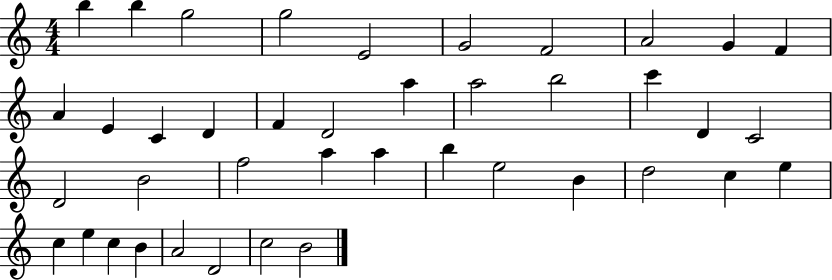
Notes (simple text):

B5/q B5/q G5/h G5/h E4/h G4/h F4/h A4/h G4/q F4/q A4/q E4/q C4/q D4/q F4/q D4/h A5/q A5/h B5/h C6/q D4/q C4/h D4/h B4/h F5/h A5/q A5/q B5/q E5/h B4/q D5/h C5/q E5/q C5/q E5/q C5/q B4/q A4/h D4/h C5/h B4/h